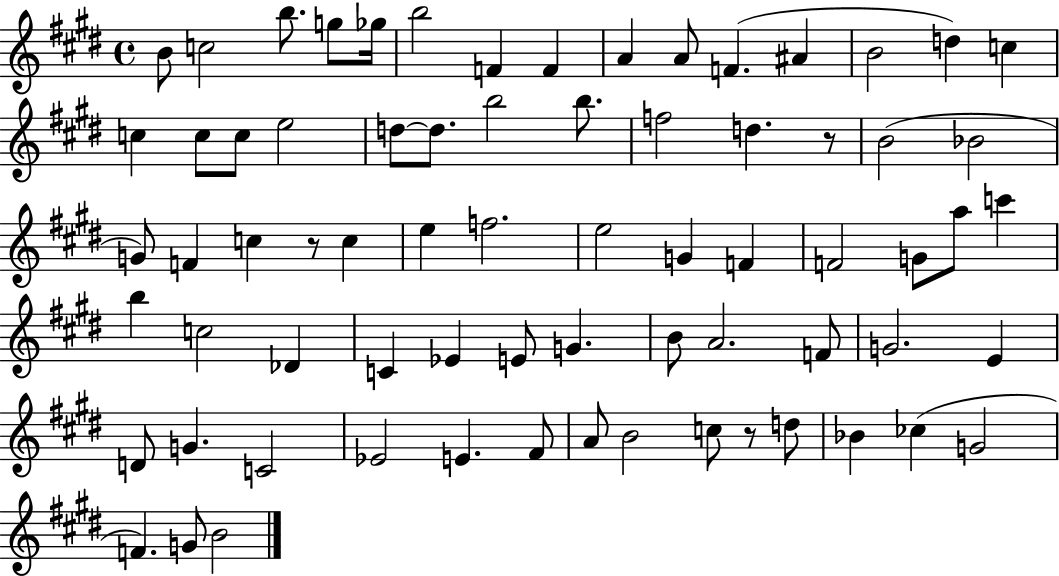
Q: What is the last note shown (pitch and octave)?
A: B4